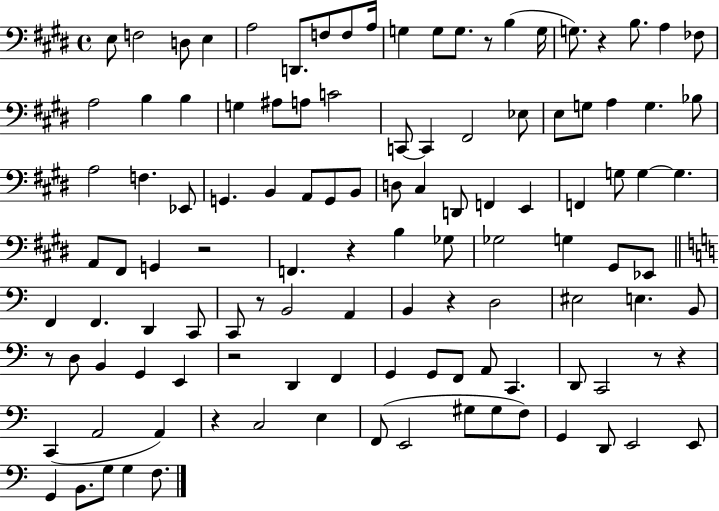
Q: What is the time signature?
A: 4/4